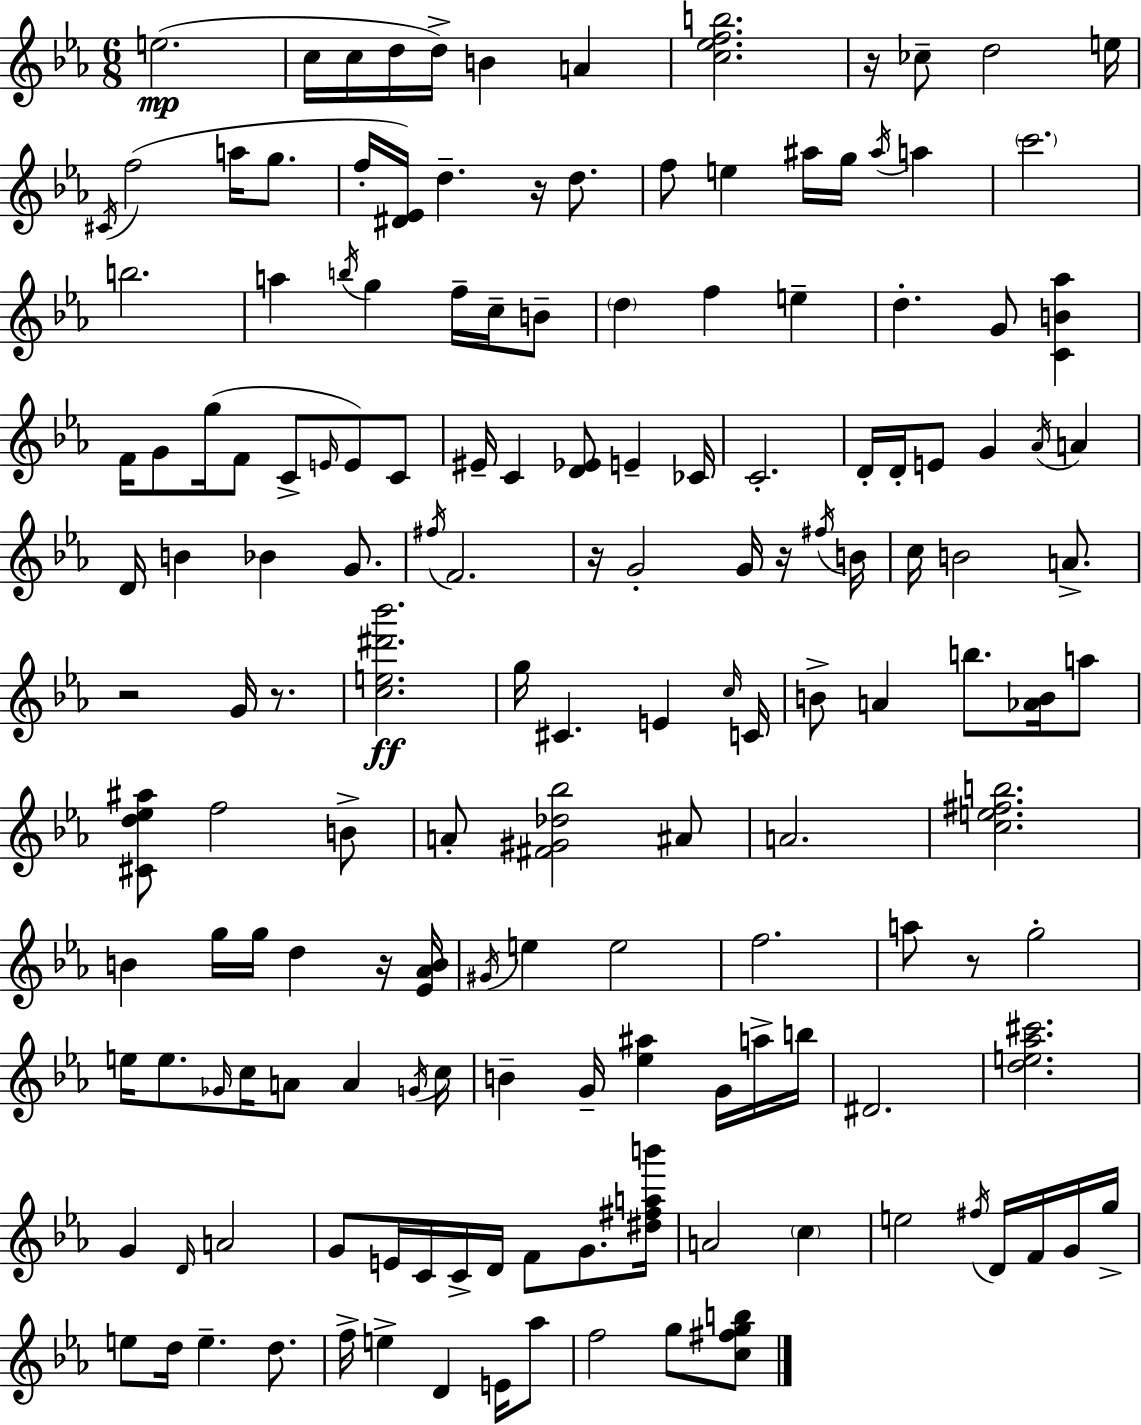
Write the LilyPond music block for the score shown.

{
  \clef treble
  \numericTimeSignature
  \time 6/8
  \key ees \major
  e''2.(\mp | c''16 c''16 d''16 d''16->) b'4 a'4 | <c'' ees'' f'' b''>2. | r16 ces''8-- d''2 e''16 | \break \acciaccatura { cis'16 } f''2( a''16 g''8. | f''16-. <dis' ees'>16) d''4.-- r16 d''8. | f''8 e''4 ais''16 g''16 \acciaccatura { ais''16 } a''4 | \parenthesize c'''2. | \break b''2. | a''4 \acciaccatura { b''16 } g''4 f''16-- c''16-- b'8-- | \parenthesize d''4 f''4 e''4-- | d''4.-. g'8 <c' b' aes''>4 | \break f'16 g'8 g''16( f'8 c'8-> \grace { e'16 }) e'8 c'8 | eis'16-- c'4 <d' ees'>8 e'4-- ces'16 | c'2.-. | d'16-. d'16-. e'8 g'4 \acciaccatura { aes'16 } a'4 | \break d'16 b'4 bes'4 g'8. | \acciaccatura { fis''16 } f'2. | r16 g'2-. g'16 r16 \acciaccatura { fis''16 } b'16 | c''16 b'2 a'8.-> | \break r2 g'16 r8. | <c'' e'' dis''' bes'''>2.\ff | g''16 cis'4. e'4 \grace { c''16 } c'16 | b'8-> a'4 b''8. <aes' b'>16 a''8 | \break <cis' d'' ees'' ais''>8 f''2 b'8-> | a'8-. <fis' gis' des'' bes''>2 ais'8 | a'2. | <c'' e'' fis'' b''>2. | \break b'4 g''16 g''16 d''4 r16 <ees' aes' b'>16 | \acciaccatura { gis'16 } e''4 e''2 | f''2. | a''8 r8 g''2-. | \break e''16 e''8. \grace { ges'16 } c''16 a'8 a'4 \acciaccatura { g'16 } c''16 | b'4-- g'16-- <ees'' ais''>4 g'16 a''16-> b''16 | dis'2. | <d'' e'' aes'' cis'''>2. | \break g'4 \grace { d'16 } a'2 | g'8 e'16 c'16 c'16-> d'16 f'8 g'8. <dis'' fis'' a'' b'''>16 | a'2 \parenthesize c''4 | e''2 \acciaccatura { fis''16 } d'16 f'16 g'16 g''16-> | \break e''8 d''16 e''4.-- d''8. | f''16-> e''4-> d'4 e'16 aes''8 | f''2 g''8 <c'' fis'' g'' b''>8 | \bar "|."
}